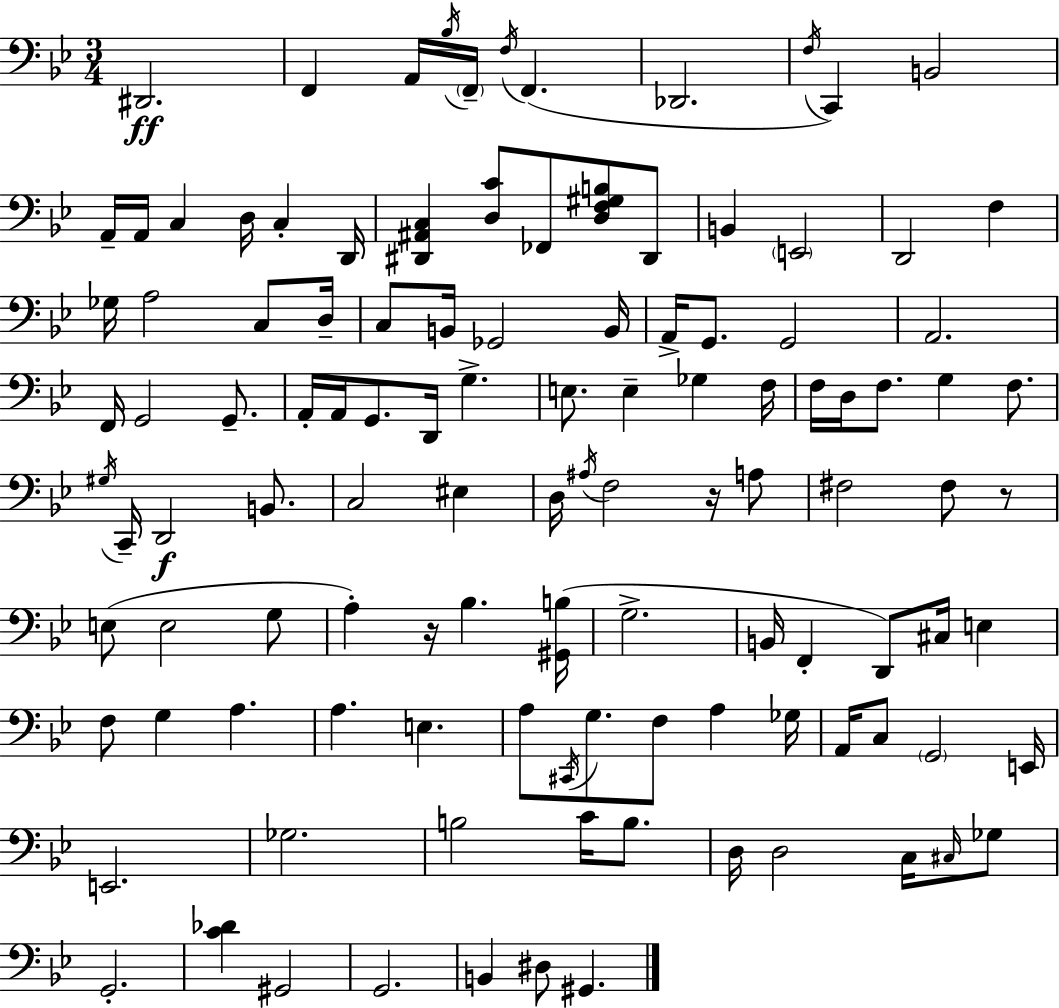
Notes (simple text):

D#2/h. F2/q A2/s {Bb3/s} F2/s {F3/s} F2/q. Db2/h. {F3/s} C2/q B2/h A2/s A2/s C3/q D3/s C3/q D2/s [D#2,A#2,C3]/q [D3,C4]/e Fb2/e [D3,F3,G#3,B3]/e D#2/e B2/q E2/h D2/h F3/q Gb3/s A3/h C3/e D3/s C3/e B2/s Gb2/h B2/s A2/s G2/e. G2/h A2/h. F2/s G2/h G2/e. A2/s A2/s G2/e. D2/s G3/q. E3/e. E3/q Gb3/q F3/s F3/s D3/s F3/e. G3/q F3/e. {G#3/s} C2/s D2/h B2/e. C3/h E#3/q D3/s {A#3/s} F3/h R/s A3/e F#3/h F#3/e R/e E3/e E3/h G3/e A3/q R/s Bb3/q. [G#2,B3]/s G3/h. B2/s F2/q D2/e C#3/s E3/q F3/e G3/q A3/q. A3/q. E3/q. A3/e {C#2/s} G3/e. F3/e A3/q Gb3/s A2/s C3/e G2/h E2/s E2/h. Gb3/h. B3/h C4/s B3/e. D3/s D3/h C3/s {C#3/s} Gb3/e G2/h. [C4,Db4]/q G#2/h G2/h. B2/q D#3/e G#2/q.